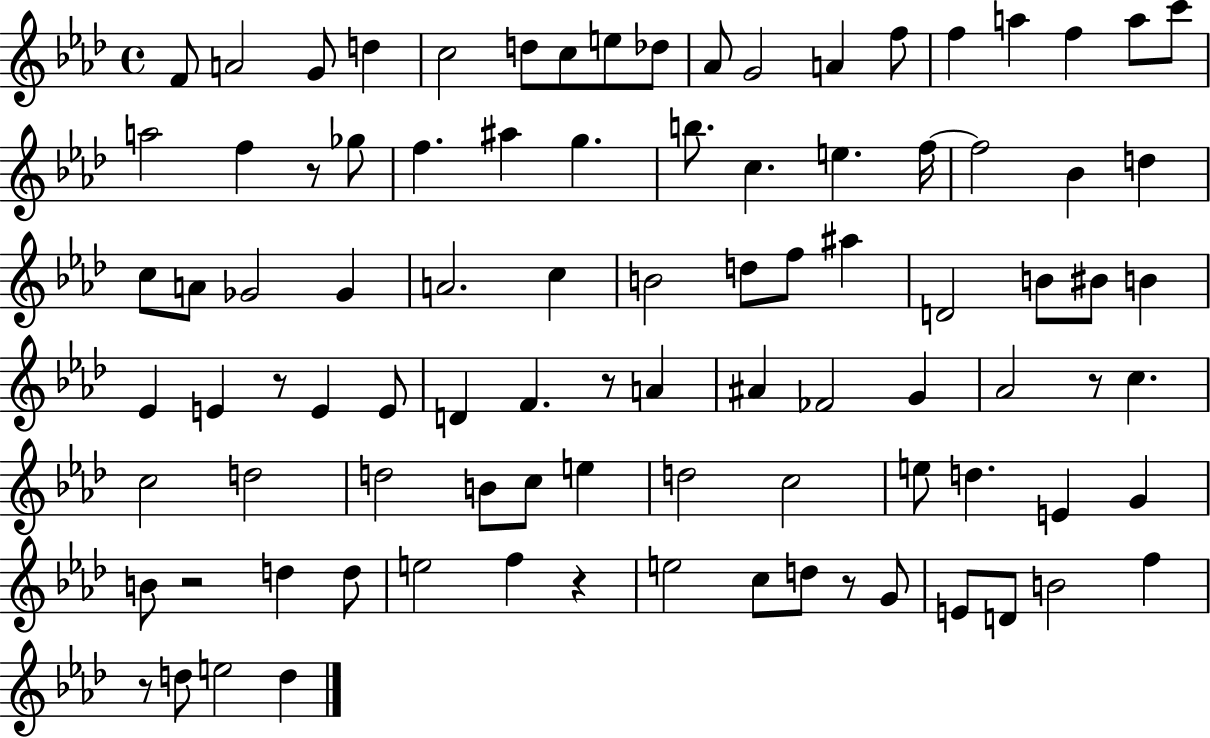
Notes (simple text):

F4/e A4/h G4/e D5/q C5/h D5/e C5/e E5/e Db5/e Ab4/e G4/h A4/q F5/e F5/q A5/q F5/q A5/e C6/e A5/h F5/q R/e Gb5/e F5/q. A#5/q G5/q. B5/e. C5/q. E5/q. F5/s F5/h Bb4/q D5/q C5/e A4/e Gb4/h Gb4/q A4/h. C5/q B4/h D5/e F5/e A#5/q D4/h B4/e B#4/e B4/q Eb4/q E4/q R/e E4/q E4/e D4/q F4/q. R/e A4/q A#4/q Fb4/h G4/q Ab4/h R/e C5/q. C5/h D5/h D5/h B4/e C5/e E5/q D5/h C5/h E5/e D5/q. E4/q G4/q B4/e R/h D5/q D5/e E5/h F5/q R/q E5/h C5/e D5/e R/e G4/e E4/e D4/e B4/h F5/q R/e D5/e E5/h D5/q